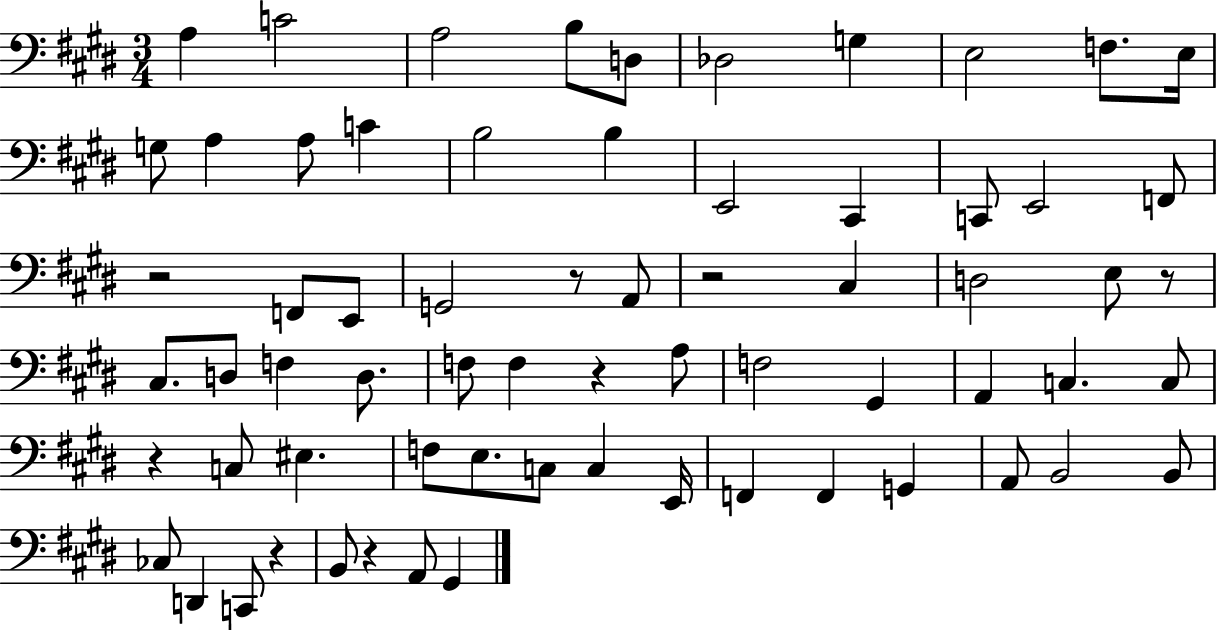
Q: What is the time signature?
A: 3/4